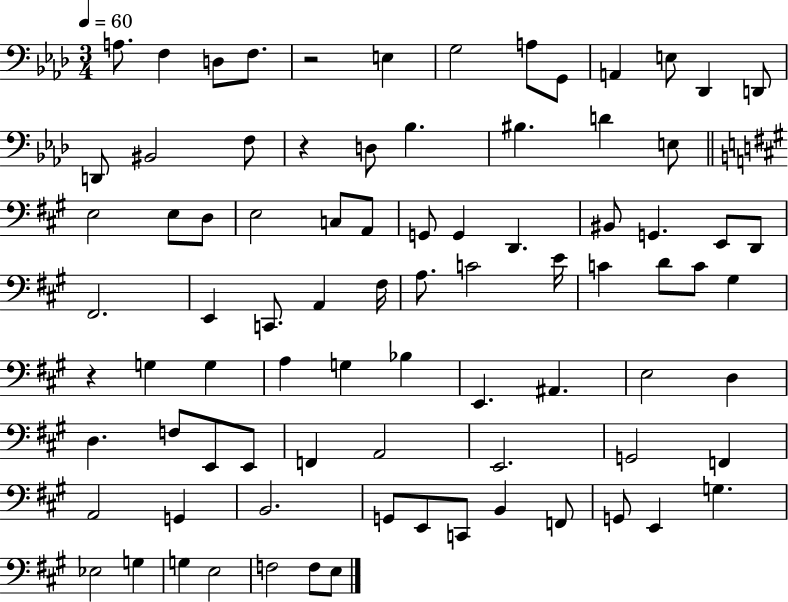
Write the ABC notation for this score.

X:1
T:
M:3/4
L:1/8
Q:1/4=60
K:Ab clef=bass
=A,3/2 F,2 =D, F,3/2 | z4 =E,2 | G,4 =A, G,, | =A,,2 =E, D,,2 =D,, |
=D,, ^B,,4 F, | z2 =D, B,3 | ^B,3 =D2 =E, ||
K:A clef=bass
E,4 E, D, | E,4 =C, A,, | =G,, =G,,2 D,,3 | ^B,, =G,,3 E,, D,, |
F,,6 | E,,2 =C,,3/2 A,,2 F,/2 | A,3/2 =C4 E/2 | =C2 D =C G,2 |
z2 =G,2 =G,2 | A,2 =G,2 _B,2 | E,,3 ^A,,3 | E,4 D,2 |
D,3 =F, E,, E,, | =F,,2 A,,4 | E,,6 | =G,,4 =F,,2 |
A,,4 =G,,2 | B,,6 | =G,, E,, =C,, B,,2 =F,, | =G,, E,,2 =G,3 |
_E,4 =G,2 | =G,2 E,4 | =F,4 =F, E, |]